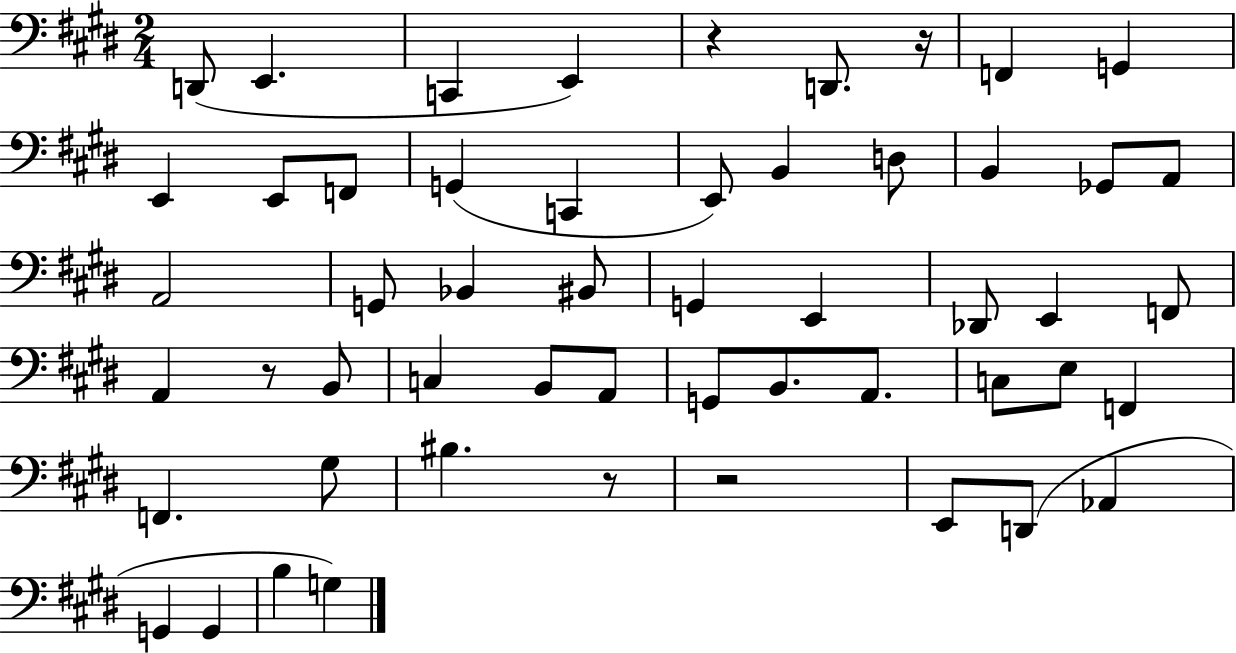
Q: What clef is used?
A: bass